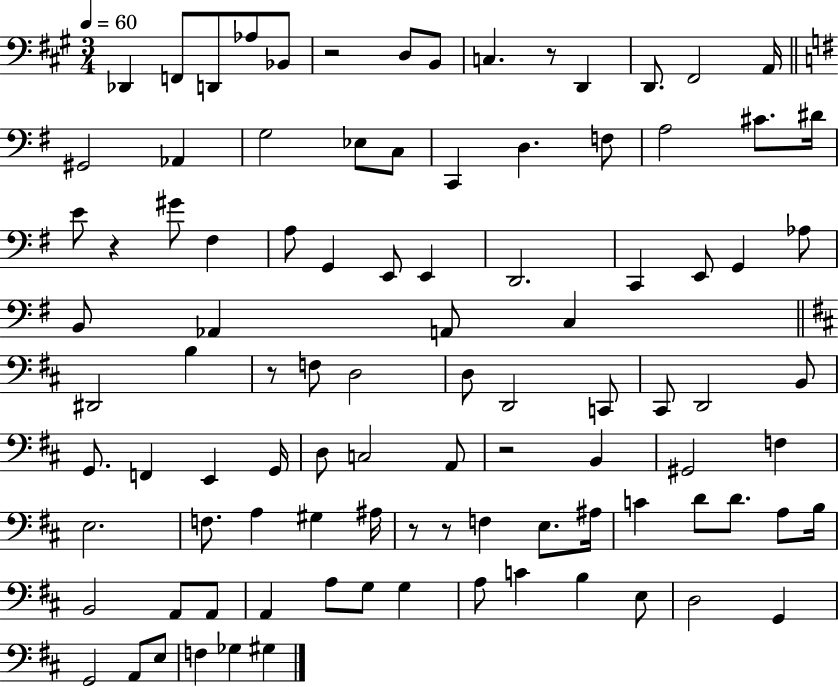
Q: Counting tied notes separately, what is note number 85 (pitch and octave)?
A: G2